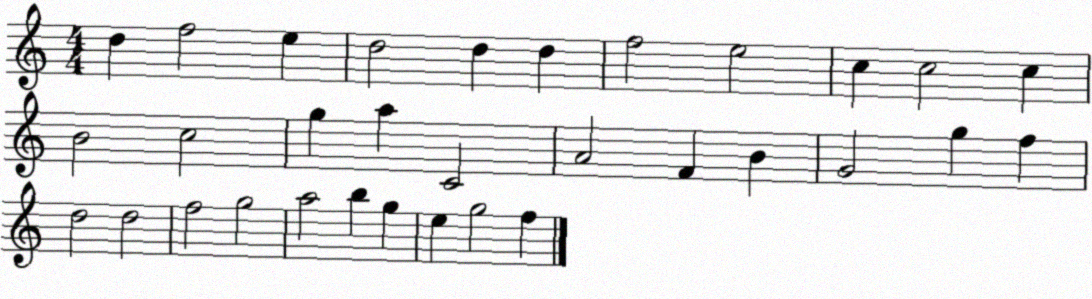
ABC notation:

X:1
T:
M:4/4
L:1/8
K:C
d2 f4 e2 | d4 d2 d2 | f4 e4 | c2 c4 c2 |
B4 c4 | g2 a2 C4 | A4 F2 B2 | G4 g2 f2 |
d4 d4 | f4 g4 | a4 b2 g2 | e2 g4 f2 |]